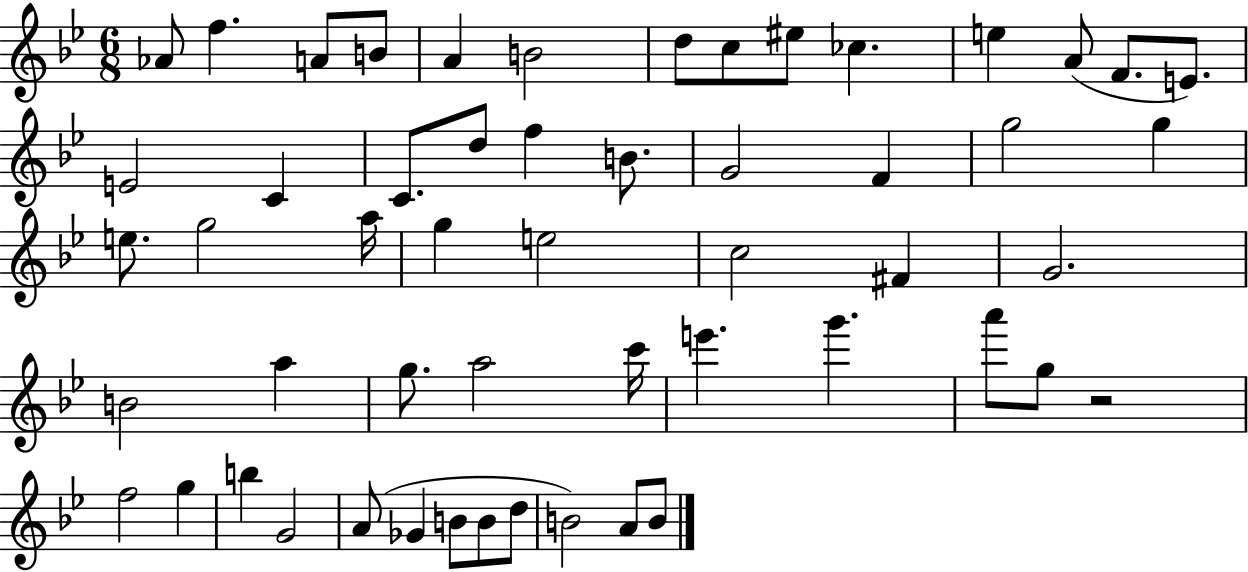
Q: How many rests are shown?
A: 1